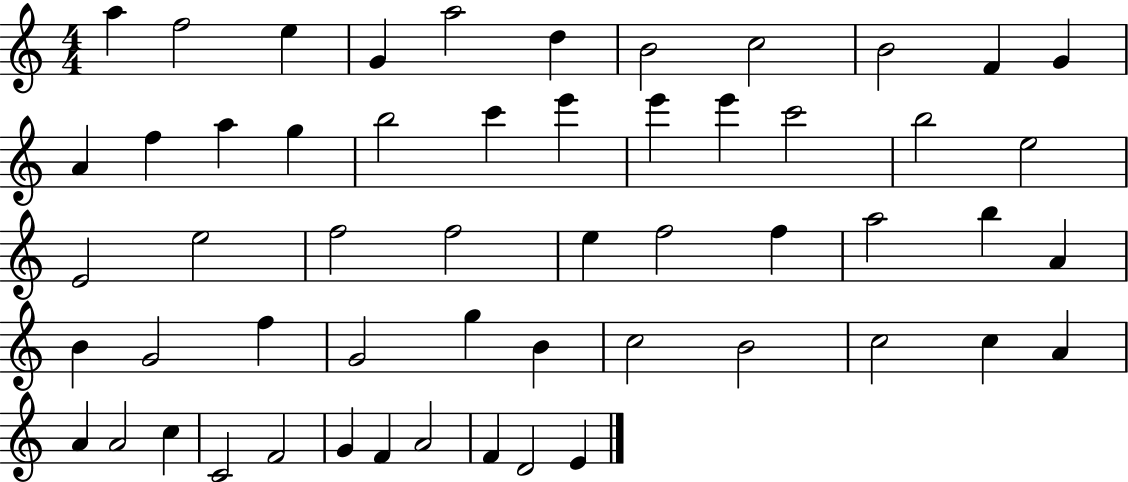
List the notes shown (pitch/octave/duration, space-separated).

A5/q F5/h E5/q G4/q A5/h D5/q B4/h C5/h B4/h F4/q G4/q A4/q F5/q A5/q G5/q B5/h C6/q E6/q E6/q E6/q C6/h B5/h E5/h E4/h E5/h F5/h F5/h E5/q F5/h F5/q A5/h B5/q A4/q B4/q G4/h F5/q G4/h G5/q B4/q C5/h B4/h C5/h C5/q A4/q A4/q A4/h C5/q C4/h F4/h G4/q F4/q A4/h F4/q D4/h E4/q